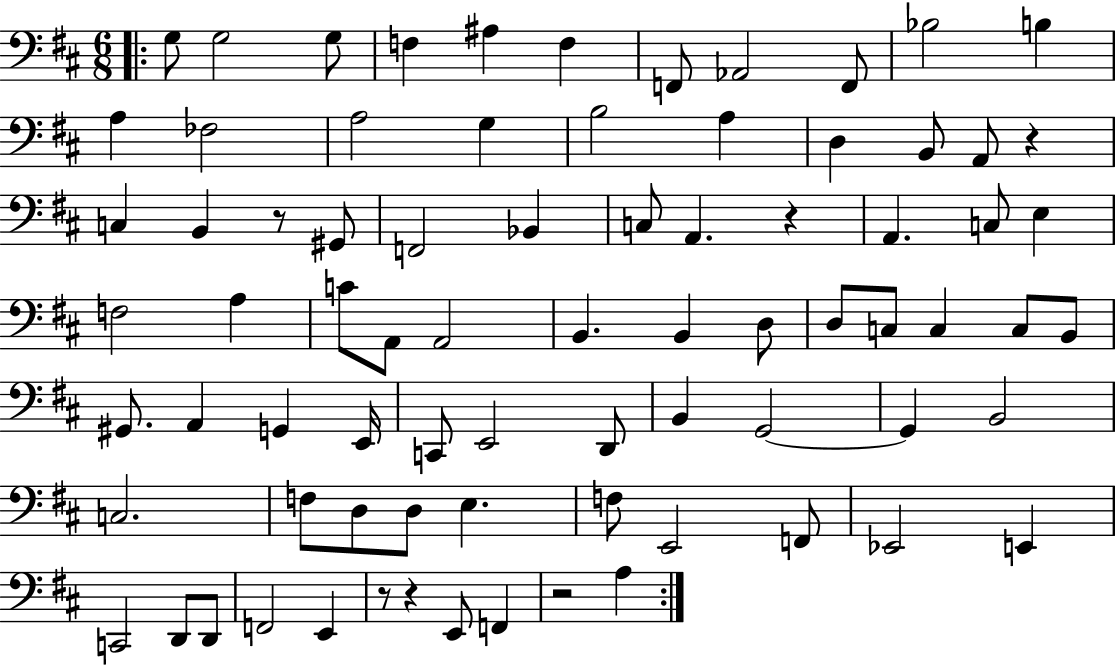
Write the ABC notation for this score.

X:1
T:
M:6/8
L:1/8
K:D clef=bass
|: G, G,4 G, | =F,2 ^A,2 =F,2 | =F,, _A,,4 =F,, | _B,4 =B,2 |
A,2 _F,4 | A,4 G,2 | B,4 A,2 | D,2 B,, A,, z2 |
=C,2 B,,2 z ^G,, | =F,,4 _B,,2 | =C, A,,3 z2 | A,,3 =C, E,2 |
=F,4 A,2 | =C A,, A,,4 | B,,3 B,,2 D, | D, =C, =C,2 =C, B,, |
^G,,3/2 A,,2 =G,,2 E,,/2 | =C,, E,,4 D,, | B,,2 G,,4- | G,,2 B,,4 |
=C,6 | =F, D, D, E,3 | =F, E,,4 =F,, | _E,,4 =E,,2 |
=C,,4 D,, D,, | =F,,4 E,,2 | z z2 E,, =F,,2 | z4 A,2 :|